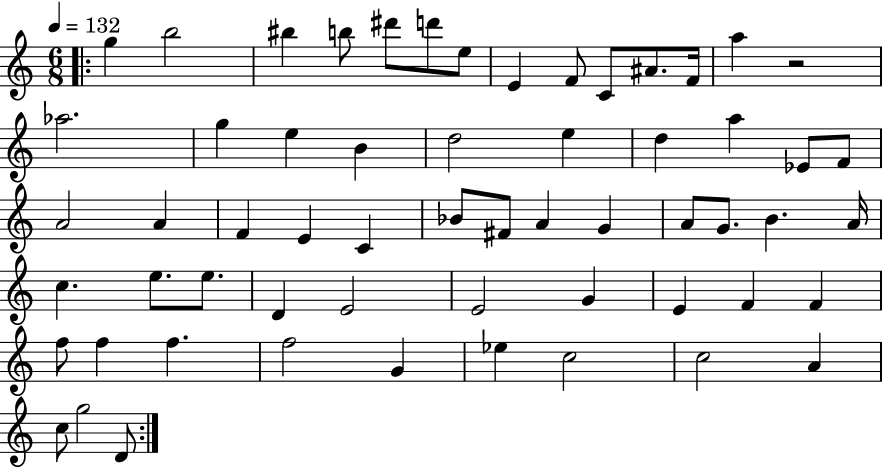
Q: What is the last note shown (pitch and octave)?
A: D4